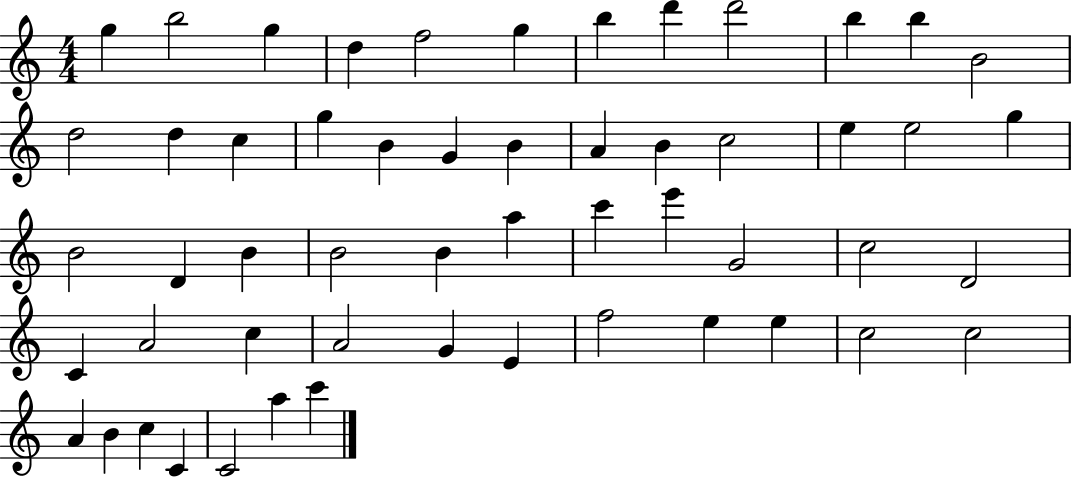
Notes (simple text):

G5/q B5/h G5/q D5/q F5/h G5/q B5/q D6/q D6/h B5/q B5/q B4/h D5/h D5/q C5/q G5/q B4/q G4/q B4/q A4/q B4/q C5/h E5/q E5/h G5/q B4/h D4/q B4/q B4/h B4/q A5/q C6/q E6/q G4/h C5/h D4/h C4/q A4/h C5/q A4/h G4/q E4/q F5/h E5/q E5/q C5/h C5/h A4/q B4/q C5/q C4/q C4/h A5/q C6/q